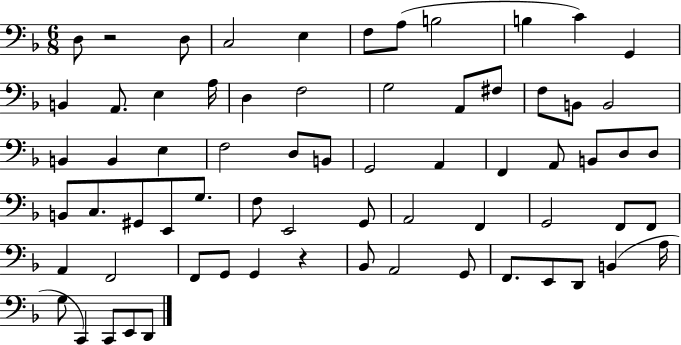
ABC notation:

X:1
T:
M:6/8
L:1/8
K:F clef=bass
D, z4 D, | C,4 E,2 | F, (A, =B,4 | =B,2 C2) G,,2 |
=B,,2 A,,3/2 E,2 A,/2 | D,2 F,4 | G,4 A,, ^F, | F, =B,, =B,,4 |
=B,,2 =B,,2 E,2 | F,4 D, =B,, | G,,4 A,,2 | F,,2 A,, =B,, D, D, |
=B,, C,3/2 ^G,, E,, =G,3/2 | F, E,,4 G,, | A,,4 F,,2 | G,,4 F,, F,, |
A,,2 F,,4 | F,, G,, G,,2 z2 | B,, A,,4 G,, | F,,3/2 E,, D,, (=B,,2 A,/2 |
G, C,,2) C,, E,, D,, |]